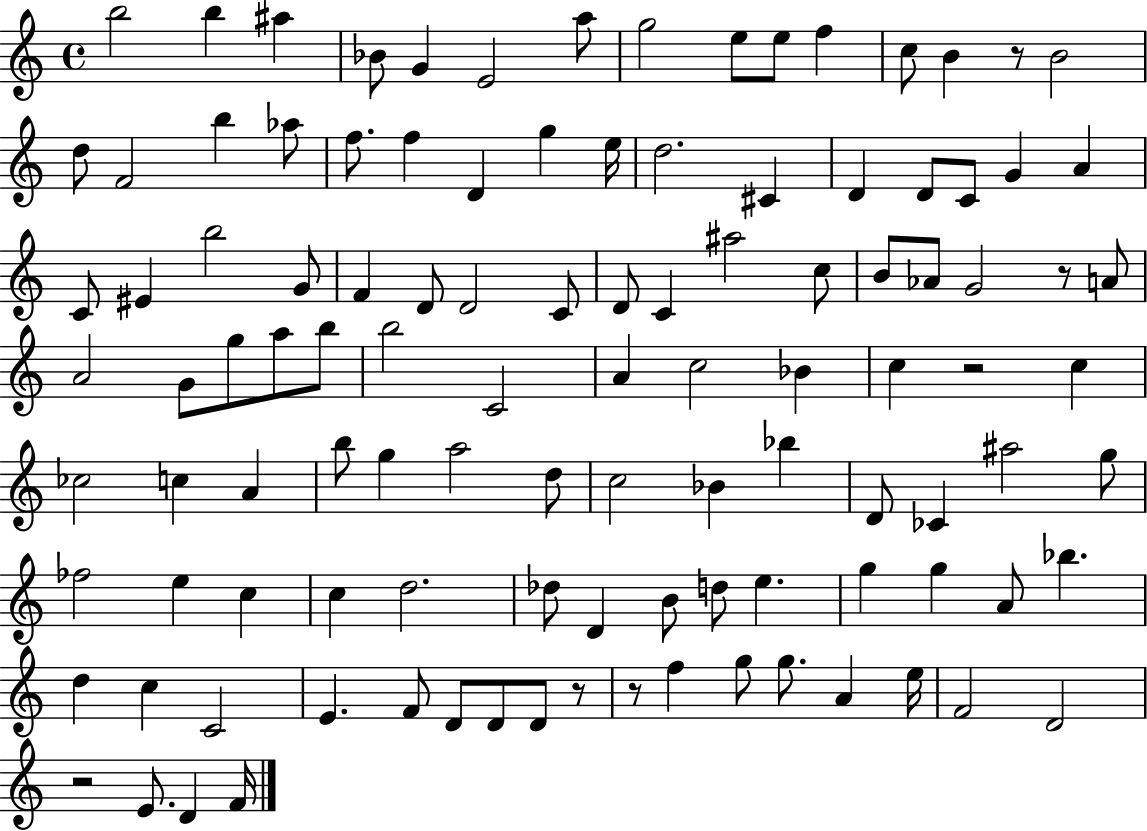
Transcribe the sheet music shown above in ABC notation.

X:1
T:
M:C
L:1/8
K:C
b4 b2 ^a2 | _B G2 E4 a | g4 e e f2 | c B2 z B4 |
d F4 b2 _a | f3/2 f2 D2 g2 e/2 | d6 ^C2 | D2 D C G2 A2 |
C ^E2 b4 G | F2 D D4 C | D C2 ^a4 c | B _A G4 z =A |
A4 G g a b | b4 C4 | A2 c4 _B2 | c2 z4 c2 |
_c4 =c2 A2 | b g2 a4 d | c4 _B2 _b2 | D _C2 ^a4 g |
_f4 e2 c2 | c2 d6 | _d =D2 B =d e3 | g2 g2 A _b3 |
d2 c2 C4 | E3 F D D D z | z f2 g g3/2 A2 e/2 | F4 D4 |
z4 E3/2 D2 F/2 |]